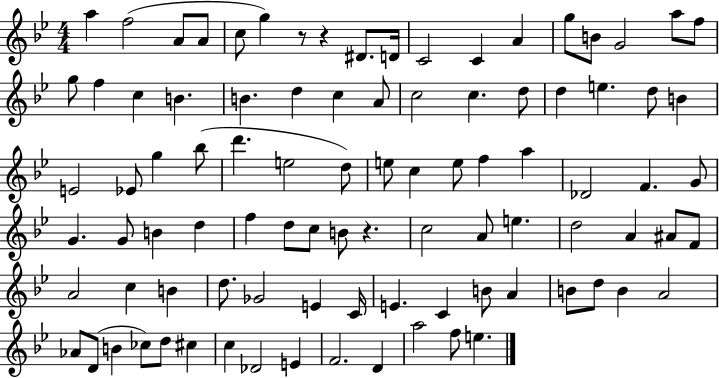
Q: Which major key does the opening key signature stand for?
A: Bb major